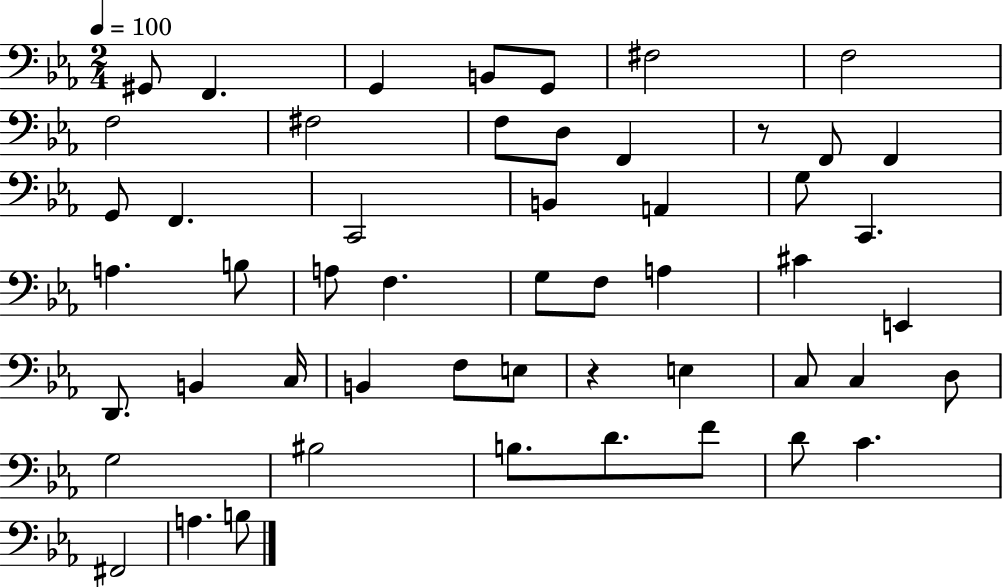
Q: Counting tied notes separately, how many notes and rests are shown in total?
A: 52